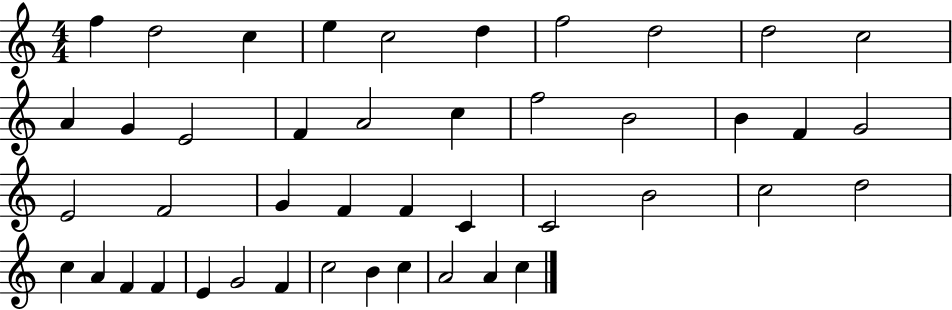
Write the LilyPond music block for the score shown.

{
  \clef treble
  \numericTimeSignature
  \time 4/4
  \key c \major
  f''4 d''2 c''4 | e''4 c''2 d''4 | f''2 d''2 | d''2 c''2 | \break a'4 g'4 e'2 | f'4 a'2 c''4 | f''2 b'2 | b'4 f'4 g'2 | \break e'2 f'2 | g'4 f'4 f'4 c'4 | c'2 b'2 | c''2 d''2 | \break c''4 a'4 f'4 f'4 | e'4 g'2 f'4 | c''2 b'4 c''4 | a'2 a'4 c''4 | \break \bar "|."
}